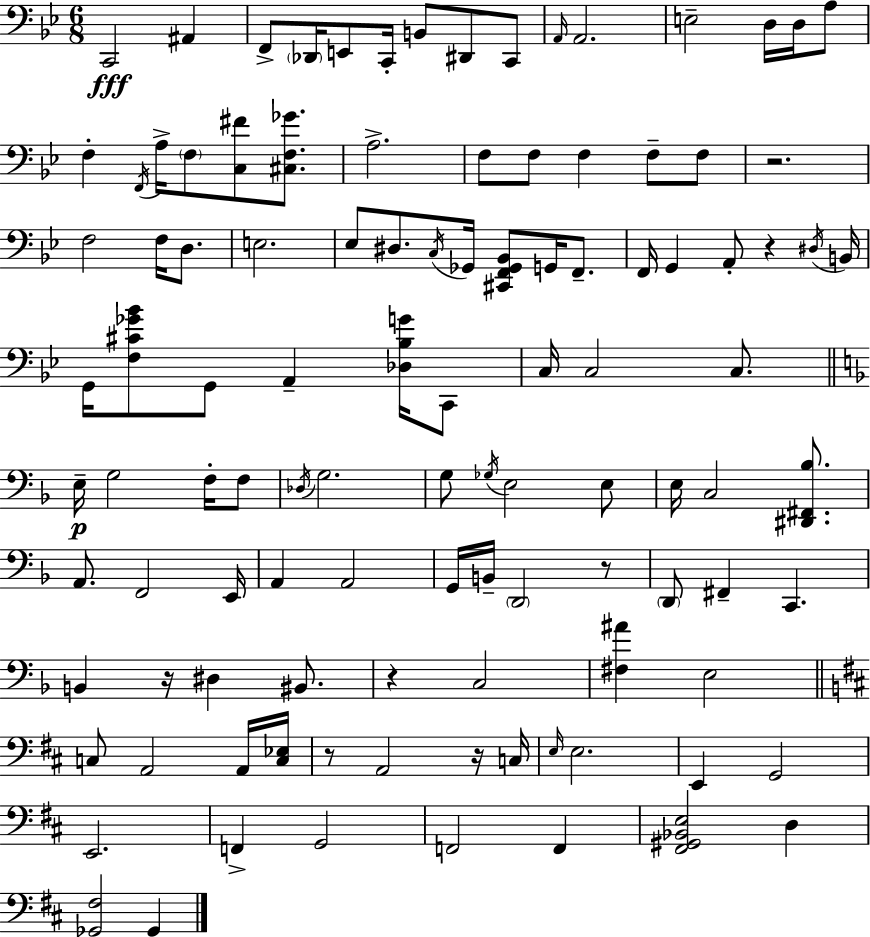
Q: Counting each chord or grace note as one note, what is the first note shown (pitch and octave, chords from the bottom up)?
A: C2